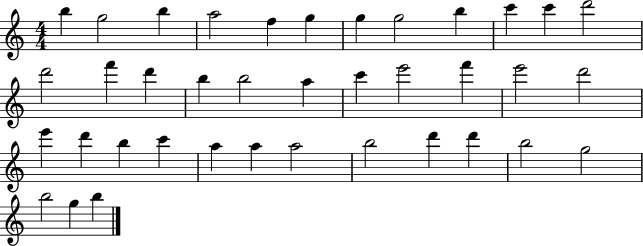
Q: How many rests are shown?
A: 0